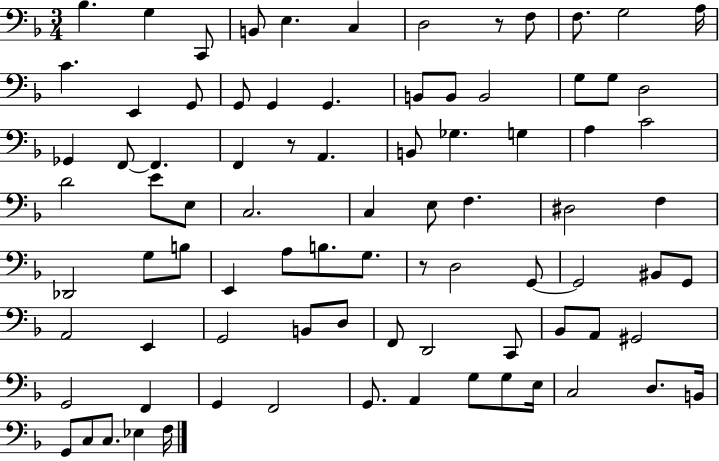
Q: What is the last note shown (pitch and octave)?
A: F3